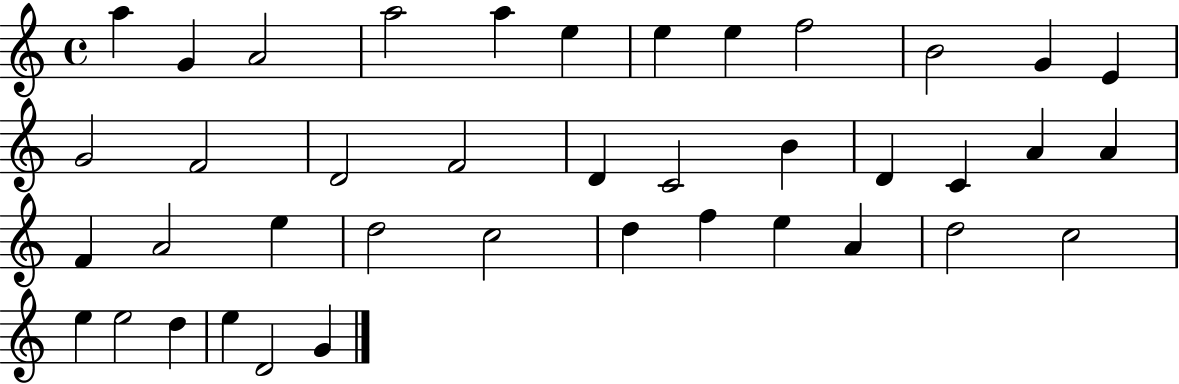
X:1
T:
M:C
L:1/8
K:C
a2 G2 A4 | a4 a2 e2 | e2 e2 f4 | B4 G2 E2 |
G4 F4 | D4 F4 | D2 C4 B2 | D2 C2 A2 A2 |
F2 A4 e2 | d4 c4 | d2 f2 e2 A2 | d4 c4 |
e2 e4 d2 | e2 D4 G2 |]